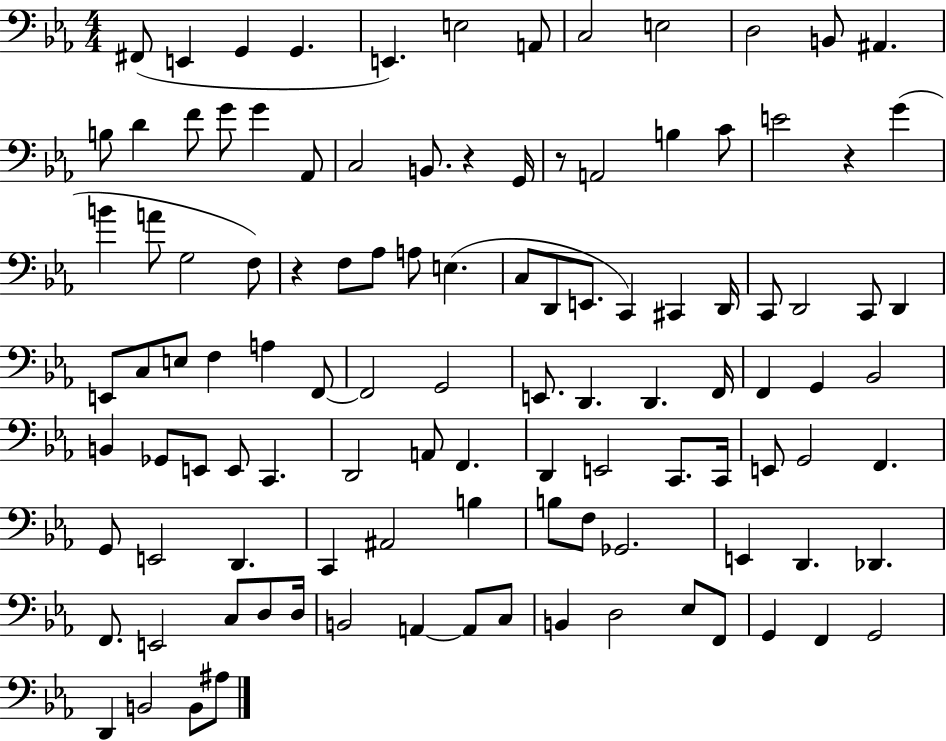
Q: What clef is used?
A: bass